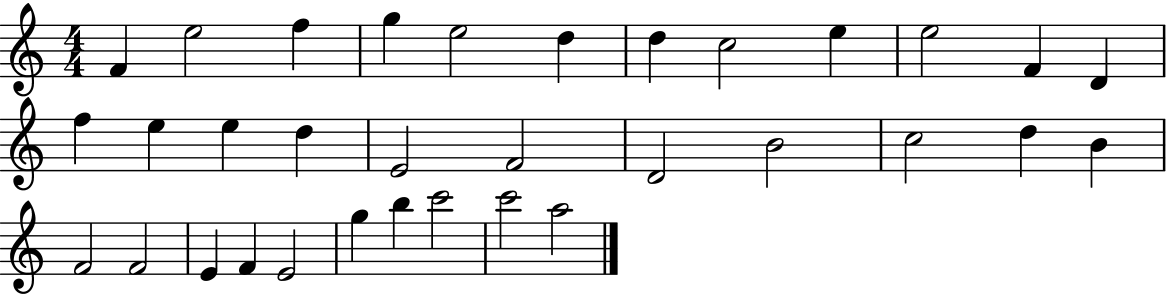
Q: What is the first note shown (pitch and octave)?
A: F4